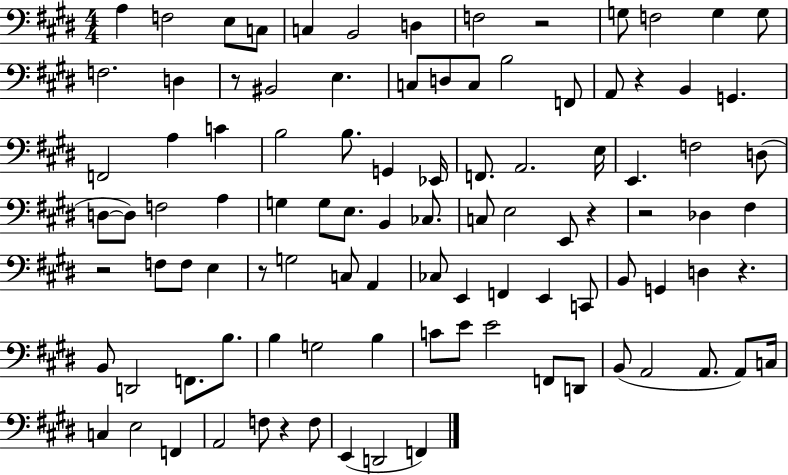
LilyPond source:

{
  \clef bass
  \numericTimeSignature
  \time 4/4
  \key e \major
  a4 f2 e8 c8 | c4 b,2 d4 | f2 r2 | g8 f2 g4 g8 | \break f2. d4 | r8 bis,2 e4. | c8 d8 c8 b2 f,8 | a,8 r4 b,4 g,4. | \break f,2 a4 c'4 | b2 b8. g,4 ees,16 | f,8. a,2. e16 | e,4. f2 d8( | \break d8~ d8) f2 a4 | g4 g8 e8. b,4 ces8. | c8 e2 e,8 r4 | r2 des4 fis4 | \break r2 f8 f8 e4 | r8 g2 c8 a,4 | ces8 e,4 f,4 e,4 c,8 | b,8 g,4 d4 r4. | \break b,8 d,2 f,8. b8. | b4 g2 b4 | c'8 e'8 e'2 f,8 d,8 | b,8( a,2 a,8. a,8) c16 | \break c4 e2 f,4 | a,2 f8 r4 f8 | e,4( d,2 f,4) | \bar "|."
}